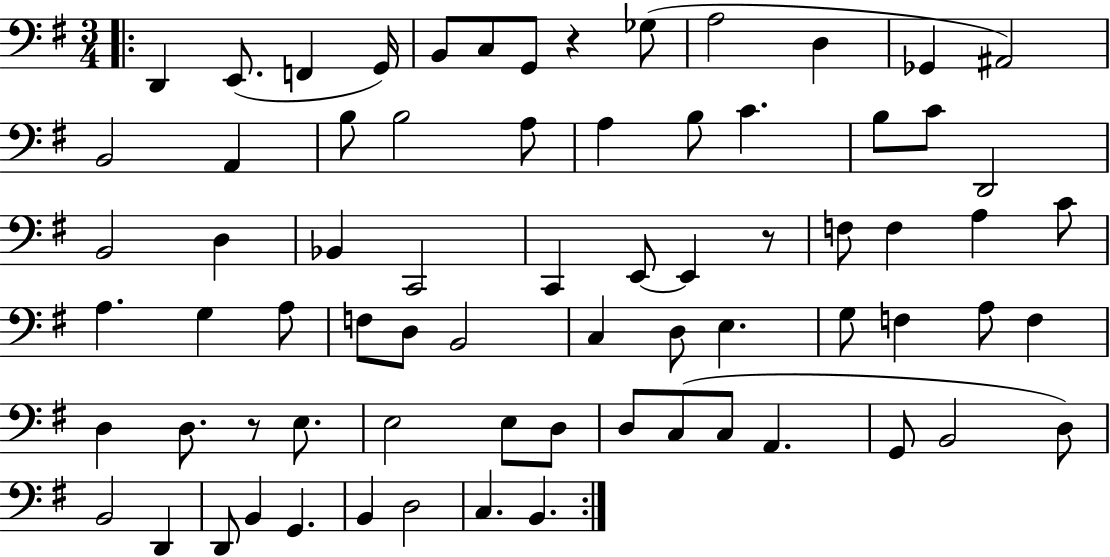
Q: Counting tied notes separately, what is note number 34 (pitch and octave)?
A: C4